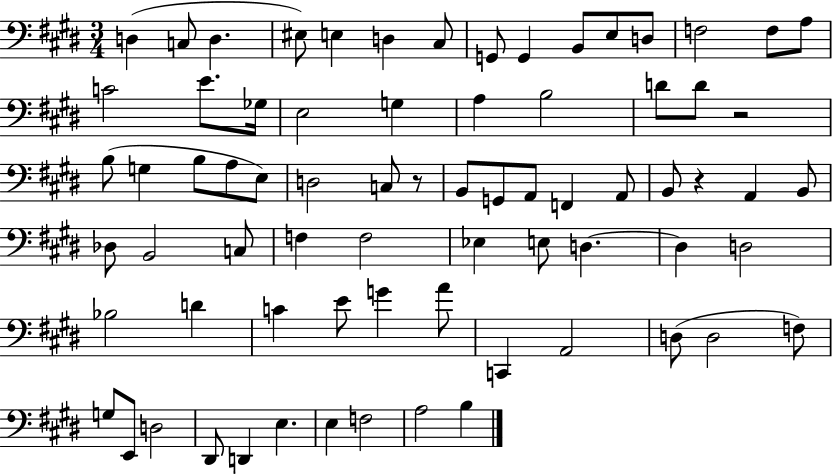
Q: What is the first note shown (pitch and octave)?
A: D3